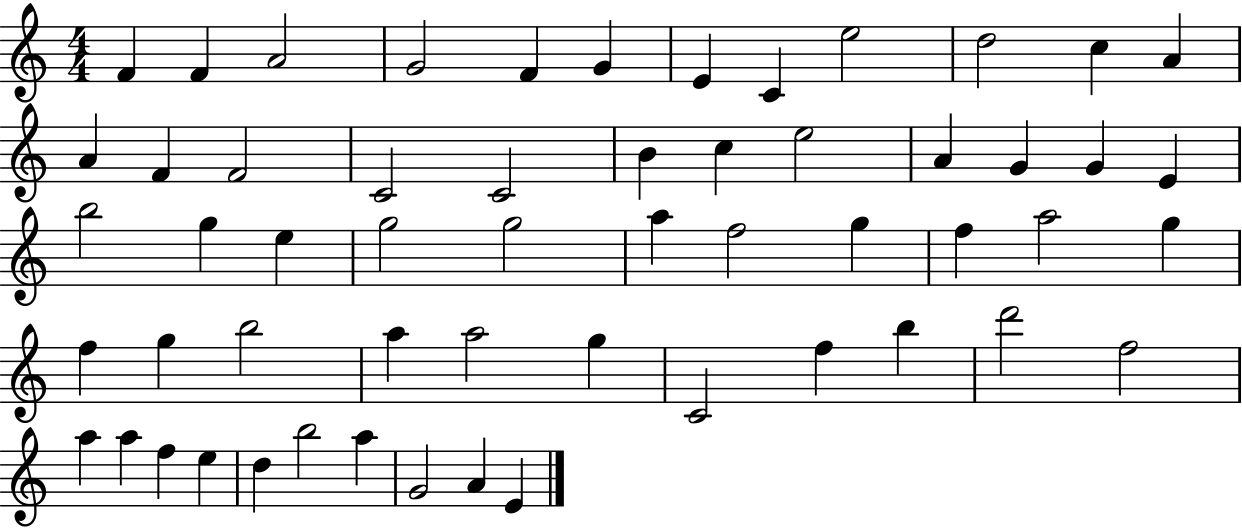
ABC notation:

X:1
T:
M:4/4
L:1/8
K:C
F2 F2 A4 | G4 F2 G2 | E2 C2 e4 | d4 c2 A2 |
A2 F2 F4 | C4 C4 | B2 c2 e4 | A2 G2 G2 E2 |
b4 g2 e2 | g4 g4 | a2 f4 g2 | f2 a4 g2 |
f2 g2 b4 | a2 a4 g2 | C4 f2 b2 | d'4 f4 |
a2 a2 f2 e2 | d2 b4 a2 | G4 A2 E2 |]